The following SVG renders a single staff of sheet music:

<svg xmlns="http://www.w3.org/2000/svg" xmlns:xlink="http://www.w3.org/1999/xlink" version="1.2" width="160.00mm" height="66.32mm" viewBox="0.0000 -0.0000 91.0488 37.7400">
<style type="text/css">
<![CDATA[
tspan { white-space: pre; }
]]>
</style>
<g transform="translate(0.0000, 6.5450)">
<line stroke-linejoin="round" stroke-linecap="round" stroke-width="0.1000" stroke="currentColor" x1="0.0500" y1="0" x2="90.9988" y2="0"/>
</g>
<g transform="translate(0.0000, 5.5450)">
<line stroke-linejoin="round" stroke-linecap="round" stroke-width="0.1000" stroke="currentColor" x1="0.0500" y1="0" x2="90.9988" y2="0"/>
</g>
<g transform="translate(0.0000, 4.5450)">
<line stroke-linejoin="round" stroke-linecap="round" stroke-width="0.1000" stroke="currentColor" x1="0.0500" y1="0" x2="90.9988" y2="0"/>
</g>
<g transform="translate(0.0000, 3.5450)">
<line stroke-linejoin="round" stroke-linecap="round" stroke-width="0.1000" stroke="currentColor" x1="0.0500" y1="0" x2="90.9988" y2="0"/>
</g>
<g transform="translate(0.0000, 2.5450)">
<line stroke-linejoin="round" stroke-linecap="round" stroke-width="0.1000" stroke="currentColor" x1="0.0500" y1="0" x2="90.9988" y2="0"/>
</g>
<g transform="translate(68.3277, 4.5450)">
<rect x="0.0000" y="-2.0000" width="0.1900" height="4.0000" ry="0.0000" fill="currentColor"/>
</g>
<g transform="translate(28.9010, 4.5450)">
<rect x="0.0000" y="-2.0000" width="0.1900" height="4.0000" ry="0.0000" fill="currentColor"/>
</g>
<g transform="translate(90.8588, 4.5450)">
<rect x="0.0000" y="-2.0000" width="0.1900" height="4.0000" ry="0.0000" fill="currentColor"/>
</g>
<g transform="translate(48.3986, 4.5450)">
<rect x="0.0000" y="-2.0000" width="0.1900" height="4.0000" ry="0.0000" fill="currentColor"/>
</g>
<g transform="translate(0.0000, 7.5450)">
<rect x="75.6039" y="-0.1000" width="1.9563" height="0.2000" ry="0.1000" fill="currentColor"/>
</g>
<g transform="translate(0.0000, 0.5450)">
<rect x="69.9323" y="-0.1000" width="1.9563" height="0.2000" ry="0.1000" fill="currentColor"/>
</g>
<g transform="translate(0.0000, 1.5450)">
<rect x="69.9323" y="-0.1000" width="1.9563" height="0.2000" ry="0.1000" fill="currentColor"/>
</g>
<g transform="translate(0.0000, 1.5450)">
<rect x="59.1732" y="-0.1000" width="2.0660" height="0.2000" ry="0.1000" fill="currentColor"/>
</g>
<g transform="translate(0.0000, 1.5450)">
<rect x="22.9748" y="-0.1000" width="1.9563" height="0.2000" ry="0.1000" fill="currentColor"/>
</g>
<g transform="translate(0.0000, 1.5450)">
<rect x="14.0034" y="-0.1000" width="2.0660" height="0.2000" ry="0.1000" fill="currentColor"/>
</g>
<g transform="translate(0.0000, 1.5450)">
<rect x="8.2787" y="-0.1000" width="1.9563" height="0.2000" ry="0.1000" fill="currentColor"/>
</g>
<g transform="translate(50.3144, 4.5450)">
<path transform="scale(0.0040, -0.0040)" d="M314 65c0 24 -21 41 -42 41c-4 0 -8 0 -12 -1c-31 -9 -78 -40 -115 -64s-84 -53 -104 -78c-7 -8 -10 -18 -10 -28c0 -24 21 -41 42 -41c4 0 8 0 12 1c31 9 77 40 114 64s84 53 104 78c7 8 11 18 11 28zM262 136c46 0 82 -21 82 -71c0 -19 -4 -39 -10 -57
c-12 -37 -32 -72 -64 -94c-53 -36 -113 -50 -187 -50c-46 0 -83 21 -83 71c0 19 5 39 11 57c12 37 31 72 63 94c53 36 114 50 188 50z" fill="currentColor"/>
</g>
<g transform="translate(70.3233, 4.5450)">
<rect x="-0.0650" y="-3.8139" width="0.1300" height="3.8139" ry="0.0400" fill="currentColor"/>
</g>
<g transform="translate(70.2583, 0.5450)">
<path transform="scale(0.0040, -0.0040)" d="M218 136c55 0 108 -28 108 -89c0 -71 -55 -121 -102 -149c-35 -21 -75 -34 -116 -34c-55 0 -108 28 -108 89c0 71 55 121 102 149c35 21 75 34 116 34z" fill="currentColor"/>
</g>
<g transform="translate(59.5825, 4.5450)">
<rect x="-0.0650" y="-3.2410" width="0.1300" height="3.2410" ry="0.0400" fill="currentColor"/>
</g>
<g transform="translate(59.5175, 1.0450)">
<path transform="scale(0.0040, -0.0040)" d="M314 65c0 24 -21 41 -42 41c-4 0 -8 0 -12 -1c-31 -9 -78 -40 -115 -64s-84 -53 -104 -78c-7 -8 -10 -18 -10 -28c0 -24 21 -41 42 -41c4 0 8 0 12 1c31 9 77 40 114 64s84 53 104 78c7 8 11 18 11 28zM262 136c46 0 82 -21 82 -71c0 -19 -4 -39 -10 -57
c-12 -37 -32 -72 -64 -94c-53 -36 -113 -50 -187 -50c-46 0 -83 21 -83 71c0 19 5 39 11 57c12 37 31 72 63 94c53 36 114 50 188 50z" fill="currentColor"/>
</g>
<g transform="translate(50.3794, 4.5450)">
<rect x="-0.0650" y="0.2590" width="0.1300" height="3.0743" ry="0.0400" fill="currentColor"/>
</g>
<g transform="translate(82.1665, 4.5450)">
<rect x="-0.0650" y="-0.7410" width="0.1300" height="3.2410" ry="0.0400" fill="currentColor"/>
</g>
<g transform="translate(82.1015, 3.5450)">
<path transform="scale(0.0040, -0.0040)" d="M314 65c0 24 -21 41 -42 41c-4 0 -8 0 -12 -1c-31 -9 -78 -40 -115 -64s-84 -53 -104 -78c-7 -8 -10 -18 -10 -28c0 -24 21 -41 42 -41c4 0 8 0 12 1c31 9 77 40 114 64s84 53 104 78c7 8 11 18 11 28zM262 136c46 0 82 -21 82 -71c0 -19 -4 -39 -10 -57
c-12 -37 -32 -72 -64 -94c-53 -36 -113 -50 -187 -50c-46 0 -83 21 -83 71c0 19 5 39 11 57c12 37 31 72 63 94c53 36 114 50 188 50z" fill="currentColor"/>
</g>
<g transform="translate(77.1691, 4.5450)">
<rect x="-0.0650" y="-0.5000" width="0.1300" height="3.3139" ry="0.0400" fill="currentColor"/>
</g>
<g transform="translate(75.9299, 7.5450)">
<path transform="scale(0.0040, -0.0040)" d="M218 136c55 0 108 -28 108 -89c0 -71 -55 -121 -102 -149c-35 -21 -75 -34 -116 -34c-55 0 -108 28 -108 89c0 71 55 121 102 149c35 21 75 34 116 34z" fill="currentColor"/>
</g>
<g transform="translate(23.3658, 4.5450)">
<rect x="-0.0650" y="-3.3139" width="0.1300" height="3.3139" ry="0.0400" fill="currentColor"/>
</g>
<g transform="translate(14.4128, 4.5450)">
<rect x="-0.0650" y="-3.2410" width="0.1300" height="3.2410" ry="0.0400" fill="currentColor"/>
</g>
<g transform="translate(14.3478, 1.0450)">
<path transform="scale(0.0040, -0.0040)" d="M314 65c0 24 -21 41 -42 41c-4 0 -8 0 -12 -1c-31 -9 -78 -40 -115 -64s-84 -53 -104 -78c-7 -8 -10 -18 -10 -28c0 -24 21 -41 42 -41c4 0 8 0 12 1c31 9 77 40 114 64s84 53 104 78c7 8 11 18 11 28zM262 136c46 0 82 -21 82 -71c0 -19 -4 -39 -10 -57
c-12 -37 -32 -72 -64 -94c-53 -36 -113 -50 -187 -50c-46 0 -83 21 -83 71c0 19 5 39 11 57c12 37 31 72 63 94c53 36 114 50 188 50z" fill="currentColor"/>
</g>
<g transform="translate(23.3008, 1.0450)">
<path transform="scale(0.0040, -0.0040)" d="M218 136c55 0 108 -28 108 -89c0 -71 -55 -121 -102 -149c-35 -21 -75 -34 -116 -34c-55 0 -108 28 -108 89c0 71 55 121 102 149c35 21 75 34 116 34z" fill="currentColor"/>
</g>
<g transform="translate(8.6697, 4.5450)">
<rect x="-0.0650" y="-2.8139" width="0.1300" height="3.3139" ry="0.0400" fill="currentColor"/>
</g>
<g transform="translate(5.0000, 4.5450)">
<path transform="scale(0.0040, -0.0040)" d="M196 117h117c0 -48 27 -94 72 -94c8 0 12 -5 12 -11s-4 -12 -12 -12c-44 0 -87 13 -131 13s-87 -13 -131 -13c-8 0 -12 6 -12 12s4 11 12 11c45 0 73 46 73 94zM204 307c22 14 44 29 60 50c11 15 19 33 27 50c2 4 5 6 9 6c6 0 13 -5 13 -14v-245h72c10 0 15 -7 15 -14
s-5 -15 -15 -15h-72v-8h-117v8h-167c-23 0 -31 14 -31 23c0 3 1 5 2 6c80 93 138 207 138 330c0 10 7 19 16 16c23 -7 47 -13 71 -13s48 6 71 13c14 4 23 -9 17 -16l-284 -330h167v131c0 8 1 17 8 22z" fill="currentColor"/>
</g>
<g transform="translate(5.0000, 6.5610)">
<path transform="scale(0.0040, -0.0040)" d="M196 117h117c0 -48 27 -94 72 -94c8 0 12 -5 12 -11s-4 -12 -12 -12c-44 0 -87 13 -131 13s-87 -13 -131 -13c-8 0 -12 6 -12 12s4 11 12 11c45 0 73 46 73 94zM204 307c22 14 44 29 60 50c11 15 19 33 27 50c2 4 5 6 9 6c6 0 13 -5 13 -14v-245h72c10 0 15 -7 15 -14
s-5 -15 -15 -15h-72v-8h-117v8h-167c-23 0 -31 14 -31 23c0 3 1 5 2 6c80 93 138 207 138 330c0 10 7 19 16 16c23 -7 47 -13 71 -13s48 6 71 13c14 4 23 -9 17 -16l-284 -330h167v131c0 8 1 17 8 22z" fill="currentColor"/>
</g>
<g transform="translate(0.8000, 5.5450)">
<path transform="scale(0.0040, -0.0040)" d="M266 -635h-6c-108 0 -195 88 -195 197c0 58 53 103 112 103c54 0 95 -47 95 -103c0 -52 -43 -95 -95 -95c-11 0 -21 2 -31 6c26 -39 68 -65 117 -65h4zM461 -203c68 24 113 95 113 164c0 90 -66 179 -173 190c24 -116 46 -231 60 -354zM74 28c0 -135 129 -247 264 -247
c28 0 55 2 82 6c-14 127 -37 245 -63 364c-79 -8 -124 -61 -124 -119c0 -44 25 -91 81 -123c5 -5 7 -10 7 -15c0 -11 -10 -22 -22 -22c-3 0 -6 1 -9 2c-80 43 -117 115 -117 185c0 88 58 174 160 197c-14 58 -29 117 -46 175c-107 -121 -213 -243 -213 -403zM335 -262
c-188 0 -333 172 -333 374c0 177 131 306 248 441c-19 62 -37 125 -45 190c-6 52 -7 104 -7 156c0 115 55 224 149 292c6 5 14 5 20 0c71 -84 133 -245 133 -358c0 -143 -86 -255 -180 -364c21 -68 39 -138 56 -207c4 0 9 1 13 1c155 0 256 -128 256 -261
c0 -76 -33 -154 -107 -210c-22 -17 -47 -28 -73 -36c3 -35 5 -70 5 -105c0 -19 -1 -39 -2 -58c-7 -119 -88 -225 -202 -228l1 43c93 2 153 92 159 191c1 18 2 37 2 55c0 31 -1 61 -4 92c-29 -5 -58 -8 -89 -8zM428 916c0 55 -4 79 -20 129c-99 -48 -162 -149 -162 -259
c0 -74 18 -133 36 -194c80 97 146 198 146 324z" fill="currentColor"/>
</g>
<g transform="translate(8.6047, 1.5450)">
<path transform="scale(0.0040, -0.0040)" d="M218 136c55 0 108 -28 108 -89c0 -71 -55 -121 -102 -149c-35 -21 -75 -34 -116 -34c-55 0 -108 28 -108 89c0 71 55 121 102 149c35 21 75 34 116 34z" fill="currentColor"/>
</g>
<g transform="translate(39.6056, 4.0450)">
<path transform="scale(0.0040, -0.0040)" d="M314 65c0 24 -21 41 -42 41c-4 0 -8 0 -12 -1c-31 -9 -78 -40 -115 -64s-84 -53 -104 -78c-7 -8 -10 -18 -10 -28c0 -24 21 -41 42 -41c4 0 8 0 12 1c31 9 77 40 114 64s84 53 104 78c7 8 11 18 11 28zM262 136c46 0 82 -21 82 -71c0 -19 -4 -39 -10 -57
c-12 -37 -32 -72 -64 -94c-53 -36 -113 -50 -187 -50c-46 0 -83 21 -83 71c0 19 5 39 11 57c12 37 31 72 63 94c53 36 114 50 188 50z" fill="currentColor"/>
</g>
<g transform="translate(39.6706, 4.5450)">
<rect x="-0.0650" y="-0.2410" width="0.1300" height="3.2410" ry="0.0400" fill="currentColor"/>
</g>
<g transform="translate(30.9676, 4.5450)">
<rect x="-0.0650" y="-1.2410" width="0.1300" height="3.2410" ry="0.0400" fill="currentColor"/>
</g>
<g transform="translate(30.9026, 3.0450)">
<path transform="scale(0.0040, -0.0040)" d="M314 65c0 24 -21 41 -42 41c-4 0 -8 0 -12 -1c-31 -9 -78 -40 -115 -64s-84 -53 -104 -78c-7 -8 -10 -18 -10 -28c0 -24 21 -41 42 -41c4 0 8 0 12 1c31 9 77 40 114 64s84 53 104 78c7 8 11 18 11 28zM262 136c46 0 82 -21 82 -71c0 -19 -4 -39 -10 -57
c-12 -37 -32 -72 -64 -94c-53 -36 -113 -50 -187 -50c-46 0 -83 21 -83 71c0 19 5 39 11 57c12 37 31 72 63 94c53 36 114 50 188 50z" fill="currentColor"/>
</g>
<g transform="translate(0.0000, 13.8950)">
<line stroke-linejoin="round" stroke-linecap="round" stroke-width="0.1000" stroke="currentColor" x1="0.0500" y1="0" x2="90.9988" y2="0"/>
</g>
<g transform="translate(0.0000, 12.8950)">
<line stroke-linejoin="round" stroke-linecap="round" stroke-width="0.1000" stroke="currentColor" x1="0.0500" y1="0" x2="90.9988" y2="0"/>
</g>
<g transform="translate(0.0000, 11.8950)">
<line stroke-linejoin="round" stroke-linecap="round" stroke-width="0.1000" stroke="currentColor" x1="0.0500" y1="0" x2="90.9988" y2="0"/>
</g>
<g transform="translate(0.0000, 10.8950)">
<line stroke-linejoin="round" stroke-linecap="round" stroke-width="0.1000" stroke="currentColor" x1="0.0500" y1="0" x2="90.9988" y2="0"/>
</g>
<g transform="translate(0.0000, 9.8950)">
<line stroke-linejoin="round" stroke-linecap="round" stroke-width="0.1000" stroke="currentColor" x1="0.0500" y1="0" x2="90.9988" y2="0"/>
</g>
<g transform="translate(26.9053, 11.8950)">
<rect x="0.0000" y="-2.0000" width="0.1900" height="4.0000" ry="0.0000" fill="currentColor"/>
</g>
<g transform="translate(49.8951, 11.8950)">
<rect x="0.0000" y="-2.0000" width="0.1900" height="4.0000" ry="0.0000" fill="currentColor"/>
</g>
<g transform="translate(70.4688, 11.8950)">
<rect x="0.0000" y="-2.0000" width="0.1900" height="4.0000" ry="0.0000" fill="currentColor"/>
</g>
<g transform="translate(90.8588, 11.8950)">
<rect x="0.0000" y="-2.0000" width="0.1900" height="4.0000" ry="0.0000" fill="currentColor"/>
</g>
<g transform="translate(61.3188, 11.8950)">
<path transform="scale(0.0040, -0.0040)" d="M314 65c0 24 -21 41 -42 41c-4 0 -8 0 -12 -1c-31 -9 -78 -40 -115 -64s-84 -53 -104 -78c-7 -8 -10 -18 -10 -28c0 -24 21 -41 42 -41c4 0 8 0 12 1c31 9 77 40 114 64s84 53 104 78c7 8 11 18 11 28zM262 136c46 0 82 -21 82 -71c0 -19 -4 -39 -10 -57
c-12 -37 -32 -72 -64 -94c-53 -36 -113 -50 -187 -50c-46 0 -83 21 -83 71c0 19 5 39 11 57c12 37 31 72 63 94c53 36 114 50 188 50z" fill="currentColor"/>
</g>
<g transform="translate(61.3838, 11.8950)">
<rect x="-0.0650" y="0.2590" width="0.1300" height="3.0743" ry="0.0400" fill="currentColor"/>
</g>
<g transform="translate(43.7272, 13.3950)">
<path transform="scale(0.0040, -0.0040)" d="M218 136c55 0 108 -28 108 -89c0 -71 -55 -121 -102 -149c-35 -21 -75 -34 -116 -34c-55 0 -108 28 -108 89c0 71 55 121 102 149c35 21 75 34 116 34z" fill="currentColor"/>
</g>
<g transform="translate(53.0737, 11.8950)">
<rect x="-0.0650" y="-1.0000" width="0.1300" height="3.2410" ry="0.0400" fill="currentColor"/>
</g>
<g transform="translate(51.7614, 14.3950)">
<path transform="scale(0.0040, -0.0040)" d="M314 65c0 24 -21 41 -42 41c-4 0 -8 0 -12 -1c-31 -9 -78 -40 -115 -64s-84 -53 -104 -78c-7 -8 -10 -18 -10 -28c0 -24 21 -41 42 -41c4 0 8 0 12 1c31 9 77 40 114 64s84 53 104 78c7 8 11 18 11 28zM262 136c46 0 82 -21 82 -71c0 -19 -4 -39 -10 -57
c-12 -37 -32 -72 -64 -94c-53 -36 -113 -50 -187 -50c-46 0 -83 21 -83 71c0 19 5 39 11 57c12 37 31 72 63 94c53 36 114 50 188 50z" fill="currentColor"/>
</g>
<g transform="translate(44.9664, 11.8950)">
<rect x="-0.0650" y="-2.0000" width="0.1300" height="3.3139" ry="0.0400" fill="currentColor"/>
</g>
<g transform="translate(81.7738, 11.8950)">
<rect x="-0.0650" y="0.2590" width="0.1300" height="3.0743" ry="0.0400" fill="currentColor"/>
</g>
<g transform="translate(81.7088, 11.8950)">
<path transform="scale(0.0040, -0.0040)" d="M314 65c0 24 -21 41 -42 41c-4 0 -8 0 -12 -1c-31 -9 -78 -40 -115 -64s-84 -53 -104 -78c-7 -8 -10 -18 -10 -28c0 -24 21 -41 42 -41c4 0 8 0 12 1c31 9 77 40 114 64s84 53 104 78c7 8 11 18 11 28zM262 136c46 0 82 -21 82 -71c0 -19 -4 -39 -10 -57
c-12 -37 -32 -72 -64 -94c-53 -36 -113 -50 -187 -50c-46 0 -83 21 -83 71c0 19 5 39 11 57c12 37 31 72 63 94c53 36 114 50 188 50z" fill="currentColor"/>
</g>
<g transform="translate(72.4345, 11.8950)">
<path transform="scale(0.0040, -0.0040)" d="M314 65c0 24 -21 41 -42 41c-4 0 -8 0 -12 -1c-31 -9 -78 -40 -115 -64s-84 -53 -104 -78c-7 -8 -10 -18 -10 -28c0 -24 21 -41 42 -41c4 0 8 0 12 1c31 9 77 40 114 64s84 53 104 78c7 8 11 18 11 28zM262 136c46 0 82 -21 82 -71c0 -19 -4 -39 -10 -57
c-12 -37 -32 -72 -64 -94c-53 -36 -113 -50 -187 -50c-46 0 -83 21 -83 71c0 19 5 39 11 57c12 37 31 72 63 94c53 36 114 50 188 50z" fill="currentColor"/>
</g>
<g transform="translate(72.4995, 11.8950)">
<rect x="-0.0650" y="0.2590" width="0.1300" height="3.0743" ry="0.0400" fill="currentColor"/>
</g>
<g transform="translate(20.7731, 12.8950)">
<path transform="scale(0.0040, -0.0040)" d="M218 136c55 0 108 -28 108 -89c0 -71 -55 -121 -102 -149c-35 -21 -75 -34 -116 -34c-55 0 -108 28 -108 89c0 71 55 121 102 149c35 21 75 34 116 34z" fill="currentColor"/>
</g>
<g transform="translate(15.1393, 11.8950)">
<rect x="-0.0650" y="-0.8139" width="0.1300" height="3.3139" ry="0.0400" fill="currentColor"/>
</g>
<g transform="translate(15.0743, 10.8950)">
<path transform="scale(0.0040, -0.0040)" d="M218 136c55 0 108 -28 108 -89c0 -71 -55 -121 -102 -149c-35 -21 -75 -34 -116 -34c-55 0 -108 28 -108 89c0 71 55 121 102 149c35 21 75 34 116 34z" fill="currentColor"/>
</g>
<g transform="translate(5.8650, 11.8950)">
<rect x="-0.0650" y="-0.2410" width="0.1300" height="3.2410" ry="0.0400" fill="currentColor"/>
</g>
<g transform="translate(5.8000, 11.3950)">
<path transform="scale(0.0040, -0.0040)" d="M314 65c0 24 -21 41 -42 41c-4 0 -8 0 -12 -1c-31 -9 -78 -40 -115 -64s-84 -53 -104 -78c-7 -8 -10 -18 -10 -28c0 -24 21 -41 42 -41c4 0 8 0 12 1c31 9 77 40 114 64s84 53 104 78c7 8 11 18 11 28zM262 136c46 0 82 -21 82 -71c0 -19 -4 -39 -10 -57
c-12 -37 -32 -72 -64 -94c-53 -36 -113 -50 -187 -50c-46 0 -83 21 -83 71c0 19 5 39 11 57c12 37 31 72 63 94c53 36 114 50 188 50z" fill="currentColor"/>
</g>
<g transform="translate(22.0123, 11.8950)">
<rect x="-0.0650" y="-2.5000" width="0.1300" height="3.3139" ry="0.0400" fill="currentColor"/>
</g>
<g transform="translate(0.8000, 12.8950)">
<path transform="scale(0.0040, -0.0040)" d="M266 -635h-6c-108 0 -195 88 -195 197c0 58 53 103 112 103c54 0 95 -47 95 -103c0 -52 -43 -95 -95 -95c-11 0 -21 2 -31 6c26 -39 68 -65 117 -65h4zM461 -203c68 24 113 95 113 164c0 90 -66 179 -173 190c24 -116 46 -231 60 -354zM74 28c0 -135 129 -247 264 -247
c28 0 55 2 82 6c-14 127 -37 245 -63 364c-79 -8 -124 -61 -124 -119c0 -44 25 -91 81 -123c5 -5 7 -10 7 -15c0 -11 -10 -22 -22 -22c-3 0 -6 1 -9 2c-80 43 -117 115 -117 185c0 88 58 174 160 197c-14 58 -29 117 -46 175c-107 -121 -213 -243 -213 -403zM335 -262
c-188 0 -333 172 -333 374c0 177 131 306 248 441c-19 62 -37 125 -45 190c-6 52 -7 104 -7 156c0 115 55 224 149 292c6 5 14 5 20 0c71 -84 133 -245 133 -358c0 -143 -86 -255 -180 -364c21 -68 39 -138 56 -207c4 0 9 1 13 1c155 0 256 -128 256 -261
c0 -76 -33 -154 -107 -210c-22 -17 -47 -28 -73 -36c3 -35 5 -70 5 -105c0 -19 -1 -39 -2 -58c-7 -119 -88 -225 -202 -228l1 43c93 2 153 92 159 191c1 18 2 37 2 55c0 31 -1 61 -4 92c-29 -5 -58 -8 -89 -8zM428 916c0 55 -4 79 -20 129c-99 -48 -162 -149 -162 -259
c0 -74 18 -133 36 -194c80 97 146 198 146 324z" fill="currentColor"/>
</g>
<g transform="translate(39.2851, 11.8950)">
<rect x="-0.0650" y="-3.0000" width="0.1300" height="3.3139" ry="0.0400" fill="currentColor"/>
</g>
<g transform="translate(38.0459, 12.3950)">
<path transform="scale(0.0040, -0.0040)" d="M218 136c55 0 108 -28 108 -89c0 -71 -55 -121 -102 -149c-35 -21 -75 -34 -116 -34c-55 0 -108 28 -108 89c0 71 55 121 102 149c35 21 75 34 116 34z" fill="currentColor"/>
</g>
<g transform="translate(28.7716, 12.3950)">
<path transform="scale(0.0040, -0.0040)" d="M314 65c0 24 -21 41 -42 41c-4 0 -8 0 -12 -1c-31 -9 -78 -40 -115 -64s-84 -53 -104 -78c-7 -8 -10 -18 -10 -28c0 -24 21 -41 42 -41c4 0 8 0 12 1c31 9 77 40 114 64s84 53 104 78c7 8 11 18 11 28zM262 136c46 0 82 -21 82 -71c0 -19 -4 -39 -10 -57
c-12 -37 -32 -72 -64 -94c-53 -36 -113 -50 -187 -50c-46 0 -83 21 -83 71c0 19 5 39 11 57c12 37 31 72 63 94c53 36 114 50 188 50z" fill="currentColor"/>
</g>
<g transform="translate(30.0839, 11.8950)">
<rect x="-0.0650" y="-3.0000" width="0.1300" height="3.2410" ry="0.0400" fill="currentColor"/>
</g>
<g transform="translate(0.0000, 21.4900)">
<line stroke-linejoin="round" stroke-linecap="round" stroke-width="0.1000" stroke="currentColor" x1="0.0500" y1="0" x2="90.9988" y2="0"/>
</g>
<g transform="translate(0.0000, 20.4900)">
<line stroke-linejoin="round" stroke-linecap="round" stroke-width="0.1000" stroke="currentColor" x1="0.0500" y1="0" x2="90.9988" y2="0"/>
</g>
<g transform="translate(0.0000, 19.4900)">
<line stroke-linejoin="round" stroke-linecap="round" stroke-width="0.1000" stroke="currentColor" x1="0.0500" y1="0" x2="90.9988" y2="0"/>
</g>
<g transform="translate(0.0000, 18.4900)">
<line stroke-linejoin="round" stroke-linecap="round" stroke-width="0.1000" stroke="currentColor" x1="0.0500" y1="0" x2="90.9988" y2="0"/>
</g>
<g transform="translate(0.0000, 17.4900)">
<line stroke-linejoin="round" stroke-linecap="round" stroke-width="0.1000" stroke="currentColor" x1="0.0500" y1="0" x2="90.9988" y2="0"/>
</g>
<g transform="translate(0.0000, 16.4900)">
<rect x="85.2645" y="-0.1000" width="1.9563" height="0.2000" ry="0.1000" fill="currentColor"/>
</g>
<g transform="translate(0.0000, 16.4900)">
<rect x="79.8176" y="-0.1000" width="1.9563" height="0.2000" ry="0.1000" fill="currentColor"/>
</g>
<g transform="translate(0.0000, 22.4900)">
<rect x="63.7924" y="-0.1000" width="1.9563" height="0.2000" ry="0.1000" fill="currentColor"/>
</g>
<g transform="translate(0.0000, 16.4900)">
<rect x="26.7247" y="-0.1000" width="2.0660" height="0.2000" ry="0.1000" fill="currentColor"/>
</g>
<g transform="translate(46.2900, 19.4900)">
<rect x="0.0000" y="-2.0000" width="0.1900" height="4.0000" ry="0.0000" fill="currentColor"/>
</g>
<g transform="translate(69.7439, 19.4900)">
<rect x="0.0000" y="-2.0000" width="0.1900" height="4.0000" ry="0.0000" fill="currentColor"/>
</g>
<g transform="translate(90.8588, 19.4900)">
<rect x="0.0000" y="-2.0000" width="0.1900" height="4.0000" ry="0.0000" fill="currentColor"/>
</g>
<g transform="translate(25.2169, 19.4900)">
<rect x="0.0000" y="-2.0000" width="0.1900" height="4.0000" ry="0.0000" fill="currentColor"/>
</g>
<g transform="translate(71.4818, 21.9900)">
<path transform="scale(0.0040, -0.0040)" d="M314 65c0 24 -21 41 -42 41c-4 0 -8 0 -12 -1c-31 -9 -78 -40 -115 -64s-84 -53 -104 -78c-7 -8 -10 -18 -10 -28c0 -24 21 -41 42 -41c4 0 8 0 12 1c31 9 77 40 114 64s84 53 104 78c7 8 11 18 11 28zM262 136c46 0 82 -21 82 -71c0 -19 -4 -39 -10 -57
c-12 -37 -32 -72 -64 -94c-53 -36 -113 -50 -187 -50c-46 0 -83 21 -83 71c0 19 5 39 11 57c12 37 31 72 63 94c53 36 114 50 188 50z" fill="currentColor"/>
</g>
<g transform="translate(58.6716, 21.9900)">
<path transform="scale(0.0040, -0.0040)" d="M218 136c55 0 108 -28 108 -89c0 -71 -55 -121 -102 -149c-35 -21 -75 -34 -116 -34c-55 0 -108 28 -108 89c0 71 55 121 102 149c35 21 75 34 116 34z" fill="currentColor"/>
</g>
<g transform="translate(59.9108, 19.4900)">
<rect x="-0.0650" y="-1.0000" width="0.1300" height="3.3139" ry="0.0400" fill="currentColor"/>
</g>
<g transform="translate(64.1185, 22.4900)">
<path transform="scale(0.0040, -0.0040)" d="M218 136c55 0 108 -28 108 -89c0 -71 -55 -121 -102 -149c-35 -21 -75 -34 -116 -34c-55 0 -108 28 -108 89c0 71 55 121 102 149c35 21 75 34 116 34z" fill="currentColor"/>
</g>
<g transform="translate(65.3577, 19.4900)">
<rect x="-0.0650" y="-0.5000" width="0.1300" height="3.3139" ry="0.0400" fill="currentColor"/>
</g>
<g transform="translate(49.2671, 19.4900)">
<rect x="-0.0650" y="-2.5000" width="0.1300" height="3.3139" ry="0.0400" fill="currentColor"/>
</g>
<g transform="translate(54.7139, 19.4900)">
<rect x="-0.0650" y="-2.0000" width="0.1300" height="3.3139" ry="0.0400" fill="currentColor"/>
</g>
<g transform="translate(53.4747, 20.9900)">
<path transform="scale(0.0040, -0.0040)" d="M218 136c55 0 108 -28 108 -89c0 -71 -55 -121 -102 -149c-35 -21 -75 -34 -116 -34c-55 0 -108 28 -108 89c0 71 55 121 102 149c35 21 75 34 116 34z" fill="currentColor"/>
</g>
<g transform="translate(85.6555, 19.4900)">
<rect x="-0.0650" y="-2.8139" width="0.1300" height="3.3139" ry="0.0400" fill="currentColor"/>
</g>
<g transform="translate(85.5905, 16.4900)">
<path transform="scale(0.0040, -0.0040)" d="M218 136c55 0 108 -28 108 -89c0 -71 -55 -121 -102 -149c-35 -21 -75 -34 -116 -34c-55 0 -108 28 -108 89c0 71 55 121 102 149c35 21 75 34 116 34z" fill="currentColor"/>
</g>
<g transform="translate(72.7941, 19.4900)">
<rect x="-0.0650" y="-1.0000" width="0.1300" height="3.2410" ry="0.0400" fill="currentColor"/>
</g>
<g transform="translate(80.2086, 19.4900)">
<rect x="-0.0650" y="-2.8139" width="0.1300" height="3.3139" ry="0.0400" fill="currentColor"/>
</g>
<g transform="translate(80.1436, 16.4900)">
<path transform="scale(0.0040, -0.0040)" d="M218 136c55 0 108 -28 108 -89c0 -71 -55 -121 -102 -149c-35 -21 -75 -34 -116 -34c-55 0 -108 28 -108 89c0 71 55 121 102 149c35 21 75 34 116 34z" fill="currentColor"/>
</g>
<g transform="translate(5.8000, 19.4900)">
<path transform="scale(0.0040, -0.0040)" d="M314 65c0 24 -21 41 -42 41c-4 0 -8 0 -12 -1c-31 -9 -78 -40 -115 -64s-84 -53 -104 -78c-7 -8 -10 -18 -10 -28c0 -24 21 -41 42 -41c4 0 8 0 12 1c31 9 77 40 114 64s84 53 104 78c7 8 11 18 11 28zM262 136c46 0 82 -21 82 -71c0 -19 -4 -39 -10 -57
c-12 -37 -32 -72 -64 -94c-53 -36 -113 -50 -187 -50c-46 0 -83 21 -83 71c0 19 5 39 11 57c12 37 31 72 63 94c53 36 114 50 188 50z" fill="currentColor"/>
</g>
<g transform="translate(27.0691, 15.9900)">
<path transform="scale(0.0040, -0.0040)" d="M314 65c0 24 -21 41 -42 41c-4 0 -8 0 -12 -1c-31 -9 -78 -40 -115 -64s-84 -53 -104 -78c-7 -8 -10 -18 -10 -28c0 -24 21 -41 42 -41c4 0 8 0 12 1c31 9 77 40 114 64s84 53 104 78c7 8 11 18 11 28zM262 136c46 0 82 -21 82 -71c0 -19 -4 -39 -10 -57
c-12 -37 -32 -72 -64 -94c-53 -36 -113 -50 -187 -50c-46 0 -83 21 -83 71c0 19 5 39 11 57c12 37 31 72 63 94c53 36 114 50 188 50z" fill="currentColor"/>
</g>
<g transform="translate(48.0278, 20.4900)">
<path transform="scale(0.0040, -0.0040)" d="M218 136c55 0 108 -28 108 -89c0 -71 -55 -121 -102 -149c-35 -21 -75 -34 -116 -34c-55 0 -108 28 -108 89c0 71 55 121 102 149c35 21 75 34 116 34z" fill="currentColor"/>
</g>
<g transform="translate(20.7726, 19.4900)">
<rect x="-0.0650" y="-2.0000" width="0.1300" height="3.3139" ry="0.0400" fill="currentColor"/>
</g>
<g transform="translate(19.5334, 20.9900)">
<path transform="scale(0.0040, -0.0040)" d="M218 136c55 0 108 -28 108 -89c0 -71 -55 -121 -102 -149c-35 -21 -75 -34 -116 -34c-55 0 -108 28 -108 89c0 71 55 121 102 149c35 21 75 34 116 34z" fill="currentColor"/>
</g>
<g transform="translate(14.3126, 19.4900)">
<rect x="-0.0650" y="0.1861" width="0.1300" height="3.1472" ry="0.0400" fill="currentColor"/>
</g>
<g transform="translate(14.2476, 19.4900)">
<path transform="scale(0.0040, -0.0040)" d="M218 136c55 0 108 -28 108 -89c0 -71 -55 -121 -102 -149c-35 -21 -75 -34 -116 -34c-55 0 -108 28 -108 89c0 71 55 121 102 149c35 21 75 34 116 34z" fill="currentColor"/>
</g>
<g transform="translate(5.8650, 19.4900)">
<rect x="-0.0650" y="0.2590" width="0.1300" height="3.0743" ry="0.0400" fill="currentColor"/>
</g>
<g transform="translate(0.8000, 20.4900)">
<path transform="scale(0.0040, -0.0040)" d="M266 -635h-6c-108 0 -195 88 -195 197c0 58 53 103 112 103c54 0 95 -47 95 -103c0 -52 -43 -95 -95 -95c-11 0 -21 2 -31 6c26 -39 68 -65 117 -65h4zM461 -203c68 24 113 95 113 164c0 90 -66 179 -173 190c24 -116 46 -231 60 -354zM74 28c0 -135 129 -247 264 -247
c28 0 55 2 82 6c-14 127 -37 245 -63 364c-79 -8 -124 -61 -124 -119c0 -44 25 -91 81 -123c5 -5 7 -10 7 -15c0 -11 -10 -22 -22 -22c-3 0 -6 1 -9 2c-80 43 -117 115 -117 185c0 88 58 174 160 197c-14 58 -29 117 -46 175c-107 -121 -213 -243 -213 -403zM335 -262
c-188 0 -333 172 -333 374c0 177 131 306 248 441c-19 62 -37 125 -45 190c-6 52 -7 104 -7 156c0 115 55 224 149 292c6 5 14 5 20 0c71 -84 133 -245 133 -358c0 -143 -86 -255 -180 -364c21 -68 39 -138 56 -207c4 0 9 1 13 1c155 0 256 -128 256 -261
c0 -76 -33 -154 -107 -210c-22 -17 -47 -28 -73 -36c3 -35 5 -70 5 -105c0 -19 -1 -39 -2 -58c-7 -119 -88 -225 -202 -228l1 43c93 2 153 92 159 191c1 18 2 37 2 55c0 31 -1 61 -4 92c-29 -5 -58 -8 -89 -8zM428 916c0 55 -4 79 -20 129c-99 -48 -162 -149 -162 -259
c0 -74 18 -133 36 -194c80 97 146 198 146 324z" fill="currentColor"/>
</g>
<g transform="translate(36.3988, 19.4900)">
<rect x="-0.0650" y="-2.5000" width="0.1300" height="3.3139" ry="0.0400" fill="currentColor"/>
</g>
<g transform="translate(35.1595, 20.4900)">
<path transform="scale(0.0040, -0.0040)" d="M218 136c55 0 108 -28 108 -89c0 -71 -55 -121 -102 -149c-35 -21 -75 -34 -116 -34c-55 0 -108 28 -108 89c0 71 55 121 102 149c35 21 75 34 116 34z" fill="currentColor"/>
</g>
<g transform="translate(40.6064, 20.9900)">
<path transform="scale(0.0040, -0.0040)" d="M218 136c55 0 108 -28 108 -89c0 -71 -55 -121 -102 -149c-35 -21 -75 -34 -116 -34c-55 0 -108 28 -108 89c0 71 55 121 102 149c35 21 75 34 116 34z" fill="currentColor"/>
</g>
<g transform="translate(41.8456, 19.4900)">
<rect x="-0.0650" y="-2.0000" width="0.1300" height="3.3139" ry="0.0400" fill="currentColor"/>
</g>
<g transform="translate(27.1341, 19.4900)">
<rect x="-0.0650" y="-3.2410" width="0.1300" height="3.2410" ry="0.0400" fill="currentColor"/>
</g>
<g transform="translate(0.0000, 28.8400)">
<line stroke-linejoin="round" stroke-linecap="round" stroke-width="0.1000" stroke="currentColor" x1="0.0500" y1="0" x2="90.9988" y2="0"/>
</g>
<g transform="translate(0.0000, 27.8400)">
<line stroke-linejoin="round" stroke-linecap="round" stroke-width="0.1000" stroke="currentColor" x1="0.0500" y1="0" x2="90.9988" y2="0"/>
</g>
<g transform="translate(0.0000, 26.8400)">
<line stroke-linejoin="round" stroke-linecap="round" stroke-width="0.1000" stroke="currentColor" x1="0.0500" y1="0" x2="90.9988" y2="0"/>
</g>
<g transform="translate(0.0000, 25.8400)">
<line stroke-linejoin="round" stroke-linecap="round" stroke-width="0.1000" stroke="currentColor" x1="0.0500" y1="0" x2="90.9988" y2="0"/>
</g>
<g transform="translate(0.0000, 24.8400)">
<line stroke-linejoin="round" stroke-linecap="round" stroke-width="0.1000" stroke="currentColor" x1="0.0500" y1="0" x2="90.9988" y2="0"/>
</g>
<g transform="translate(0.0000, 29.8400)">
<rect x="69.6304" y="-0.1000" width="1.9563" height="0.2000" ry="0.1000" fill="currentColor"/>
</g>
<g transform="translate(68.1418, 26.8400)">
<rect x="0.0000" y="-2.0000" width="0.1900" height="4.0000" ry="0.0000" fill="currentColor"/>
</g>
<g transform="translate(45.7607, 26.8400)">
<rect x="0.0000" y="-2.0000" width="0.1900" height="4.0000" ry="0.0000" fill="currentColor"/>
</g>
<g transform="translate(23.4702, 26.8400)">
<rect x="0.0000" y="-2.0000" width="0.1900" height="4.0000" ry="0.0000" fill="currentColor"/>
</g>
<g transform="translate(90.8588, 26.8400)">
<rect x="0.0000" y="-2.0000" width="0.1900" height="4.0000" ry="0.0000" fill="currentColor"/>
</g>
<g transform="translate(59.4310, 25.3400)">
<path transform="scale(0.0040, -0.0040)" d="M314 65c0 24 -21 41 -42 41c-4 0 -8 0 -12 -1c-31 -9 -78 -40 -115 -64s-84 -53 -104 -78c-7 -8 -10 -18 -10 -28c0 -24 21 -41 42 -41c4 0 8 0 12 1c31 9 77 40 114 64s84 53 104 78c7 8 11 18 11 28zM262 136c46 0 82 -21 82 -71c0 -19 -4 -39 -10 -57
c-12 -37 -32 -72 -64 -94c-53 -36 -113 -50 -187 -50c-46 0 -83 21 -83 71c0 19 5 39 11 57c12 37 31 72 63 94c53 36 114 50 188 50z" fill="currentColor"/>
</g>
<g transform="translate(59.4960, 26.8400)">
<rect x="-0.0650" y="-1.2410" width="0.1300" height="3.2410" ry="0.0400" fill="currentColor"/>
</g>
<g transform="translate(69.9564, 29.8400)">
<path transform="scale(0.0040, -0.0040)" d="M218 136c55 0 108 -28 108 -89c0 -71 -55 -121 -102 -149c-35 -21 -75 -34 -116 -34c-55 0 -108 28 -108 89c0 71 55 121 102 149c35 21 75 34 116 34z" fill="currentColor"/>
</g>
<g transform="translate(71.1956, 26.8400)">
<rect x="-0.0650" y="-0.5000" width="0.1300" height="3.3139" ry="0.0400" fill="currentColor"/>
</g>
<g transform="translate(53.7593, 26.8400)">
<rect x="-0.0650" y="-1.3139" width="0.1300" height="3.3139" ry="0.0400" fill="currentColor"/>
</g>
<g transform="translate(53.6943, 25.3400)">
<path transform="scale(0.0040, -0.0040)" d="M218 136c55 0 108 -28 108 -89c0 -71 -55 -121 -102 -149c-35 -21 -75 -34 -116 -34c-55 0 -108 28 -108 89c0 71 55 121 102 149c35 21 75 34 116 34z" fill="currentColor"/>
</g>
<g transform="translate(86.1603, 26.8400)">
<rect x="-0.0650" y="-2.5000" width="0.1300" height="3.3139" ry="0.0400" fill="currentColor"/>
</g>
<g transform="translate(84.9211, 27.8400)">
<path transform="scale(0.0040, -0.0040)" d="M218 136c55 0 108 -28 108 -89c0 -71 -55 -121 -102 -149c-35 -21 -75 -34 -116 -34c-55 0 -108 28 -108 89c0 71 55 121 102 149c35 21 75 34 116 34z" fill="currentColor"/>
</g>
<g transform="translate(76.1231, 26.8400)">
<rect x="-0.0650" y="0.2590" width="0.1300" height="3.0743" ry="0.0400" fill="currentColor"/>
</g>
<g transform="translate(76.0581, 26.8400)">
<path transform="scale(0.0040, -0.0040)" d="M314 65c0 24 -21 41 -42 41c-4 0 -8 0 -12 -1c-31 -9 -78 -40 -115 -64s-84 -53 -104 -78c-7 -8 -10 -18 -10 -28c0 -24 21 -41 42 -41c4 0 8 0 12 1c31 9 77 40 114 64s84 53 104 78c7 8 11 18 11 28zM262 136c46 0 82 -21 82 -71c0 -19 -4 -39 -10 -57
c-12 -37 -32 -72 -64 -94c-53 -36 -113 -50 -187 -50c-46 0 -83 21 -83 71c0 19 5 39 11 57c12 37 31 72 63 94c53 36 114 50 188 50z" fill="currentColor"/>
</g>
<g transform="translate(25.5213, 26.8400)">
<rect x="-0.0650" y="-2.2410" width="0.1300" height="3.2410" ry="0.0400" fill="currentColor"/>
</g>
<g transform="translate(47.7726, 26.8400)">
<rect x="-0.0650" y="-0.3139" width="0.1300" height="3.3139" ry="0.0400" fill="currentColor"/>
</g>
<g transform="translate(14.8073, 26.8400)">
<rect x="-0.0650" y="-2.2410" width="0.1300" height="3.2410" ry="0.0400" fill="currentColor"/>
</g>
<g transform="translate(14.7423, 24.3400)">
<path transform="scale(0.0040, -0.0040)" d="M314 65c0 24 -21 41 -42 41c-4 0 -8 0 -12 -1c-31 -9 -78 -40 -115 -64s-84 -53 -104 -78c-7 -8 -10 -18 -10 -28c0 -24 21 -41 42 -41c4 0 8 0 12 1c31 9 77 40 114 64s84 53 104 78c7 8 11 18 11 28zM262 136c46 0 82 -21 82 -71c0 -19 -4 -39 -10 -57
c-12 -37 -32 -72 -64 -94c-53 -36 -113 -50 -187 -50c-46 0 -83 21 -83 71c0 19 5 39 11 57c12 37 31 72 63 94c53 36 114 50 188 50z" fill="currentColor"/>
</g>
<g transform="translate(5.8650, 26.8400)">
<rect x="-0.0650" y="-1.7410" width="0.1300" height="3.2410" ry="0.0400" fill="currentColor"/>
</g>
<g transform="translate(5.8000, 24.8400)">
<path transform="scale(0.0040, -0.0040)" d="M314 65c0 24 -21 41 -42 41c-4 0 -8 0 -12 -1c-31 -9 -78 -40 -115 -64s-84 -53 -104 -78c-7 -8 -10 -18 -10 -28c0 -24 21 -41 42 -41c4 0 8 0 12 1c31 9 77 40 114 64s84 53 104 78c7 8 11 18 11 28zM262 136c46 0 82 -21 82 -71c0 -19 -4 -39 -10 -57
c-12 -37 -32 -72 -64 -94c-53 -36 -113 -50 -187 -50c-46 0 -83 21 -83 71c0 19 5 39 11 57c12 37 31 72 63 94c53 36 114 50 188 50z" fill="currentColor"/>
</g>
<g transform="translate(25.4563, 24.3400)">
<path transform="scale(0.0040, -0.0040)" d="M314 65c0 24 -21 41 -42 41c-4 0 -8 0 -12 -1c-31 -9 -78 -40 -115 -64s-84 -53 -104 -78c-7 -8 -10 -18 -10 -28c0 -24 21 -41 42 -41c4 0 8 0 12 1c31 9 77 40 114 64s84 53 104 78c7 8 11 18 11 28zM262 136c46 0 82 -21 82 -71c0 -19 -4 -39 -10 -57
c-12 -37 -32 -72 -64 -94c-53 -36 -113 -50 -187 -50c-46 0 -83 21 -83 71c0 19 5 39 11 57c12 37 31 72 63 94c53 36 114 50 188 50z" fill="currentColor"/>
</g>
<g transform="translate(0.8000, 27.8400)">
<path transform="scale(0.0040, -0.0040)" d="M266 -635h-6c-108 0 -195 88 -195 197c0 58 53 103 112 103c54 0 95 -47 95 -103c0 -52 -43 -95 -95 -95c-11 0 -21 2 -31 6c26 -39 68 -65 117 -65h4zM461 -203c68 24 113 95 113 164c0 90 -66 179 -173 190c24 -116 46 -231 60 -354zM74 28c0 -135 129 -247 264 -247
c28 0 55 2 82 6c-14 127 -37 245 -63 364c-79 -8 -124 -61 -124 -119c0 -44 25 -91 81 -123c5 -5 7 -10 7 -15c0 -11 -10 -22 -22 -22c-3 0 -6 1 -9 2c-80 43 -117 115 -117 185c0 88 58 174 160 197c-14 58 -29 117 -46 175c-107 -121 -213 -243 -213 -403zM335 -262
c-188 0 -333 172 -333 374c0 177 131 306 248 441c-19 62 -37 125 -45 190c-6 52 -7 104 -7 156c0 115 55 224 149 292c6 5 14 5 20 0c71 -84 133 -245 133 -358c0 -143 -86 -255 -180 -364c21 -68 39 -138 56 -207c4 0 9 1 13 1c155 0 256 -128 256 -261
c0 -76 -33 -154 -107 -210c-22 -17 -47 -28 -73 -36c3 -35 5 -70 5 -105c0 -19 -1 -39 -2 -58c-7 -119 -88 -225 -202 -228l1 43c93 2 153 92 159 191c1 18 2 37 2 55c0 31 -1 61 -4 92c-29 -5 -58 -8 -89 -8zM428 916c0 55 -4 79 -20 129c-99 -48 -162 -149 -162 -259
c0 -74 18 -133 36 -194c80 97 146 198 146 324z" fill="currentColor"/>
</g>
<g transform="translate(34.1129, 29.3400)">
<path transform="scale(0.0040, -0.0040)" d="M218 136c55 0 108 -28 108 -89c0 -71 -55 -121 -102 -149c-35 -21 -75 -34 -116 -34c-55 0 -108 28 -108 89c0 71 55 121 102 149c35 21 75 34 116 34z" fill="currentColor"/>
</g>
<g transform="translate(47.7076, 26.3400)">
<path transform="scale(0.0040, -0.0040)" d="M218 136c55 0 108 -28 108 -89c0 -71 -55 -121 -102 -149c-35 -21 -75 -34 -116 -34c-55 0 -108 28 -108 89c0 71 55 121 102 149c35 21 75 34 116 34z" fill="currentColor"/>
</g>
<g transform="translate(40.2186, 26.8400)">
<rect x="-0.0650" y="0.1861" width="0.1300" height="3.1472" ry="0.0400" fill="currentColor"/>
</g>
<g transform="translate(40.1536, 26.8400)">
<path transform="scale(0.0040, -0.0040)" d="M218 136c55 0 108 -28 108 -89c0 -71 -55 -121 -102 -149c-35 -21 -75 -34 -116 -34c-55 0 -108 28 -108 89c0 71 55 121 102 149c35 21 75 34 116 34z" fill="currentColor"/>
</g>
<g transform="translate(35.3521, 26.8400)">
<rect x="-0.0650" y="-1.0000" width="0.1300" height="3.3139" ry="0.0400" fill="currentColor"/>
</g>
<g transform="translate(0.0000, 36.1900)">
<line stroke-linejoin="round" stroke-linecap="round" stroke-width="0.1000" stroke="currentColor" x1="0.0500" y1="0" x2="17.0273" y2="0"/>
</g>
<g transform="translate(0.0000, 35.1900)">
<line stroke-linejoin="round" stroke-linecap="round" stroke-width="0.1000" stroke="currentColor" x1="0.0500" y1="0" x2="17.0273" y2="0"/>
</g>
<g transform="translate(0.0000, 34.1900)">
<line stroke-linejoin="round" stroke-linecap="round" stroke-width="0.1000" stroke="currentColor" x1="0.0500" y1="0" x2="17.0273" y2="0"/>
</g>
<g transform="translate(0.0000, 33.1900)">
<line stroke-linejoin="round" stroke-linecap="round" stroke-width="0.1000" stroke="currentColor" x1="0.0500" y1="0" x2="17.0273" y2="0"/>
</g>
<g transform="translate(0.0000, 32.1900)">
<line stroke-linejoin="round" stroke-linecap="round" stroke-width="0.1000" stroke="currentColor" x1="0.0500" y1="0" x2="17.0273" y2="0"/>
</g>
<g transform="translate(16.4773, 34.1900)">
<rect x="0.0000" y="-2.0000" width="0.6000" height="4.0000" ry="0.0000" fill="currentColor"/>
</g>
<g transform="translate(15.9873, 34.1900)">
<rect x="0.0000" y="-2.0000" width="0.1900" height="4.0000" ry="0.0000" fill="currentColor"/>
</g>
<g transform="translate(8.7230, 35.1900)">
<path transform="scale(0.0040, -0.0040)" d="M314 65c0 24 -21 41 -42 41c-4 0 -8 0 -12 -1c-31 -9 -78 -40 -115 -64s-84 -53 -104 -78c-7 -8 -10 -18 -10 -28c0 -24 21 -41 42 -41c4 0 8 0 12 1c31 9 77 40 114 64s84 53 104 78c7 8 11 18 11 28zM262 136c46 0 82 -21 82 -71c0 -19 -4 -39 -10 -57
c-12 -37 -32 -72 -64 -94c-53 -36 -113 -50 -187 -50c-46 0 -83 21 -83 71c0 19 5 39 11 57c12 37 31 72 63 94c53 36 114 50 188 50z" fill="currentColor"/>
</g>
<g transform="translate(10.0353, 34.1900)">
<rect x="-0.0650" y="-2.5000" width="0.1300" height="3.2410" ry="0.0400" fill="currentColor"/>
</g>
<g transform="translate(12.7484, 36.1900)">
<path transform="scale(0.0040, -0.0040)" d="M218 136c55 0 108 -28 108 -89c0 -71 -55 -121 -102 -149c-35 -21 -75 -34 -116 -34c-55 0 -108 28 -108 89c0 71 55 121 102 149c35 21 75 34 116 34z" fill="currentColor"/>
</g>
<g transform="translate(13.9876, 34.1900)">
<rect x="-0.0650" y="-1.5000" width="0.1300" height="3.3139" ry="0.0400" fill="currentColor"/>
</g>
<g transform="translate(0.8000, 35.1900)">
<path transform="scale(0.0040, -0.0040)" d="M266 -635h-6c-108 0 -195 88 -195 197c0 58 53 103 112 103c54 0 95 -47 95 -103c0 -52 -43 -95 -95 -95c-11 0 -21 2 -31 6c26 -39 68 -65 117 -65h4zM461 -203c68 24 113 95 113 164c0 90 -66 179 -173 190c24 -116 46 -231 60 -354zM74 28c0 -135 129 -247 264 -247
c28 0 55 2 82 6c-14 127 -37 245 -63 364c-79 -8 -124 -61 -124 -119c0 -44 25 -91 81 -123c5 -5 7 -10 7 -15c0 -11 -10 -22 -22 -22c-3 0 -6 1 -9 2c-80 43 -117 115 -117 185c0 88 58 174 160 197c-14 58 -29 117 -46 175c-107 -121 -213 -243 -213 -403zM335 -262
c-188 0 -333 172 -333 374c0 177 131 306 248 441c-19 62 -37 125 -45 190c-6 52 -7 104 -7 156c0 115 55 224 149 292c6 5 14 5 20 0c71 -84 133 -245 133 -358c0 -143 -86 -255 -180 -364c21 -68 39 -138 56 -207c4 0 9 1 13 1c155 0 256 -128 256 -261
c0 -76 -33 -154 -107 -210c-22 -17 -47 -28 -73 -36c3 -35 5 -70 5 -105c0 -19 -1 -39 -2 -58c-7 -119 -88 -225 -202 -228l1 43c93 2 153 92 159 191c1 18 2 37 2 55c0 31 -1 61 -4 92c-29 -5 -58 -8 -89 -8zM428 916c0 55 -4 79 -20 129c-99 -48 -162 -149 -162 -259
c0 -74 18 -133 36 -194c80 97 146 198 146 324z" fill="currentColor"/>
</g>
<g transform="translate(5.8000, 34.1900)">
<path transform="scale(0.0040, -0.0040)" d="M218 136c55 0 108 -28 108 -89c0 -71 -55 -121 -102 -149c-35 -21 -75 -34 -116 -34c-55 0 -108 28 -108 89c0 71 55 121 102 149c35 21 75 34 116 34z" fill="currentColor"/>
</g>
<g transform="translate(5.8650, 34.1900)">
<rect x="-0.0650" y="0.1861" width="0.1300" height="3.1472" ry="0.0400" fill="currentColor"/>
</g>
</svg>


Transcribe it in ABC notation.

X:1
T:
M:4/4
L:1/8
K:C
a2 b4 b2 | e4 c4 | B4 b4 | c'2 C2 d4 |
c4 d2 G2 | A4 A2 F2 | D4 B4 | B4 B4 |
B4 B2 F2 | b4 G2 F2 | G2 F2 D2 C2 | D4 a2 a2 |
f4 g4 | g4 D2 B2 | c2 e2 e4 | C2 B4 G2 |
B2 G4 E2 |]